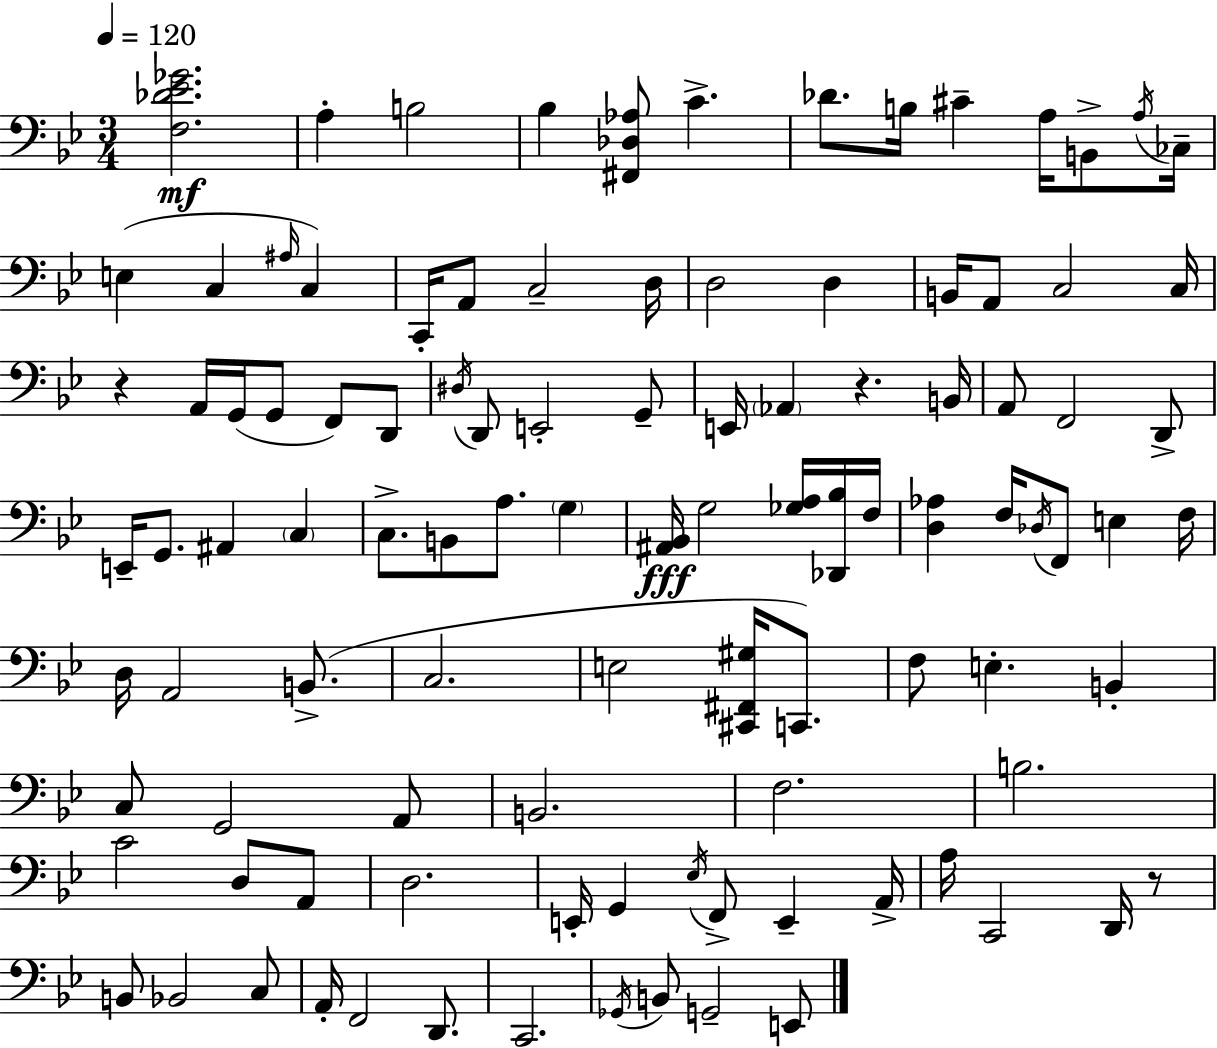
X:1
T:
M:3/4
L:1/8
Q:1/4=120
K:Gm clef=bass
!mf![F,_DE_G]6 | .A,2 =B,4 | B,2 [^F,,_D,_A,] !accent!C3 | _D3/2 =B,/2 !tenuto!^C2 A,/2 !accent!=B,, {/A,/2} !tenuto!_C,/2 |
(=E,2 C,2 {^A,/2} C,2) | .C,,/2 A,, !tenuto!C,4 D,/2 | D,4 D,2 | =B,,/2 A,, C,4 C,/2 |
z2 A,,/2 (G,,/2 G,, F,,) D,, | {/^D,/2} =D,, .=E,,4 !tenuto!G,, | =E,,/2 _A,,2 z3 =B,,/2 | A,, F,,4 !accent!D,, |
!tenuto!=E,,/2 G,,3/2 ^A,,2 C,2 | !accent!C,3/2 =B,, A,3/2 G,2 | !fff![^A,,B,,]/2 G,4 [_G,=A,]/2 [_D,,B,]/2 F,/2 | [D,_A,]2 F,/2 {/_D,/2} F,, =E,2 F,/2 |
D,/2 A,,4 (!accent!=B,,3/2 | C,6 | =E,4 [^C,,^F,,^G,]/2 =C,,3/2) | F, .=E,3 .=B,,2 |
C, G,,4 A,, | =B,,6 | F,6 | =B,6 |
C4 D, A,, | D,6 | .=E,,/2 G,,2 {/_E,/2} !accent!F,, !tenuto!=E,,2 !accent!A,,/2 | A,/2 C,,4 D,,/2 z |
=B,, _B,,4 C, | .A,,/2 F,,4 D,,3/2 | C,,6 | {/_G,,/2} =B,, !tenuto!=G,,4 =E,, |]